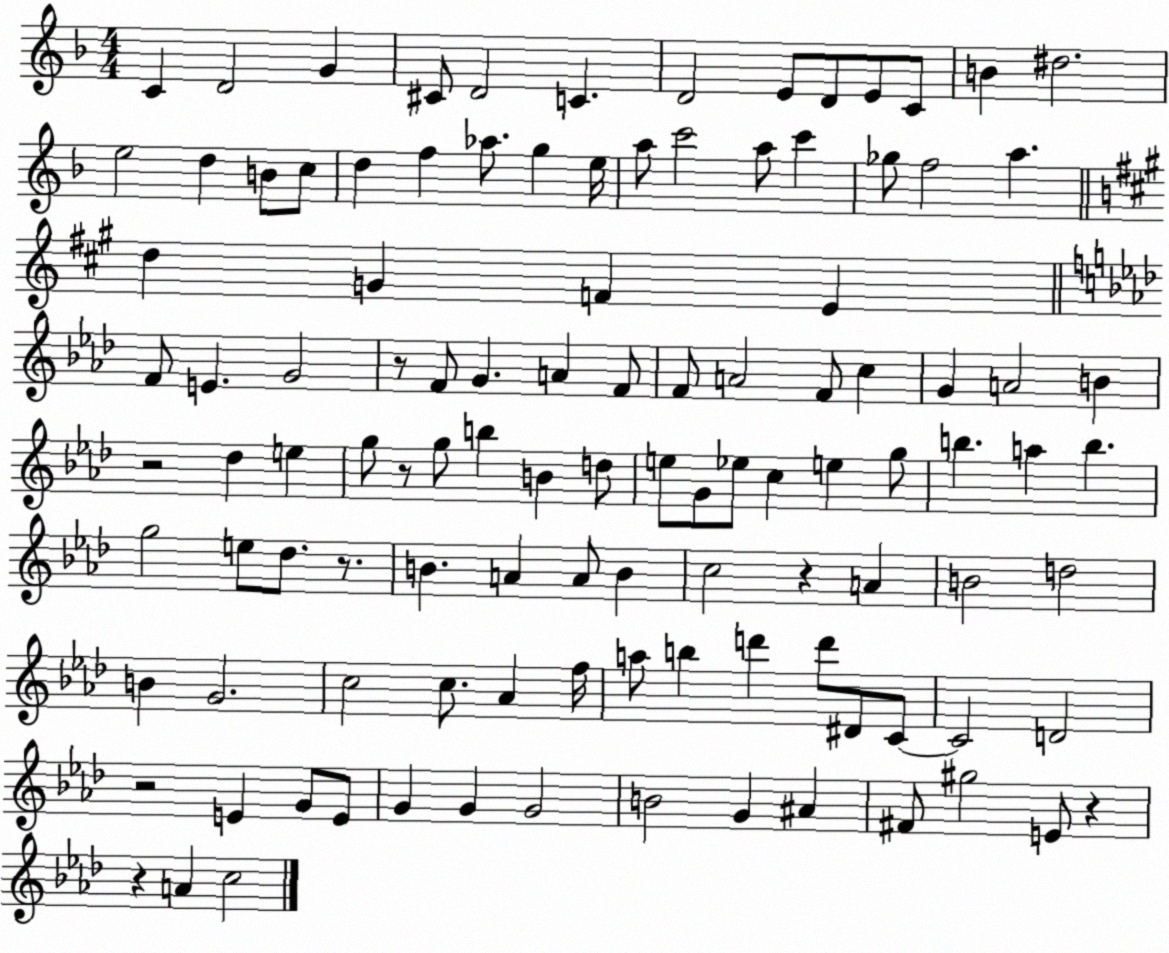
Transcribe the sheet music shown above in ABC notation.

X:1
T:
M:4/4
L:1/8
K:F
C2 D4 G2 | ^C D4 =C3 | D4 E D E C | =B2 ^d6 |
e4 d2 =B c | d2 f2 _a3/2 g2 e/2 | a c'4 a c'2 | _g f4 a3 ||
K:A
d2 =G2 =F2 E2 ||
K:Ab
F =E3 G4 | z F G3 =A2 F | F =A4 F c2 | G2 =A4 =B2 |
z4 d2 =e2 | g z g =b2 =B2 =d | =e G _e c2 =e2 g | =b3 =a2 =b3 |
g4 =e d3/2 z3/2 | =B3 =A2 =A =B2 | c4 z2 =A2 | =B4 =d4 |
=B2 G6 | c4 c3/2 A2 f/2 | =a =b2 =d'2 =d' ^D C- | C4 =D4 |
z4 =E2 G =E | G2 G2 G4 | =B4 G2 ^A2 | ^F ^g4 =E z2 |
z2 =A2 c4 |]